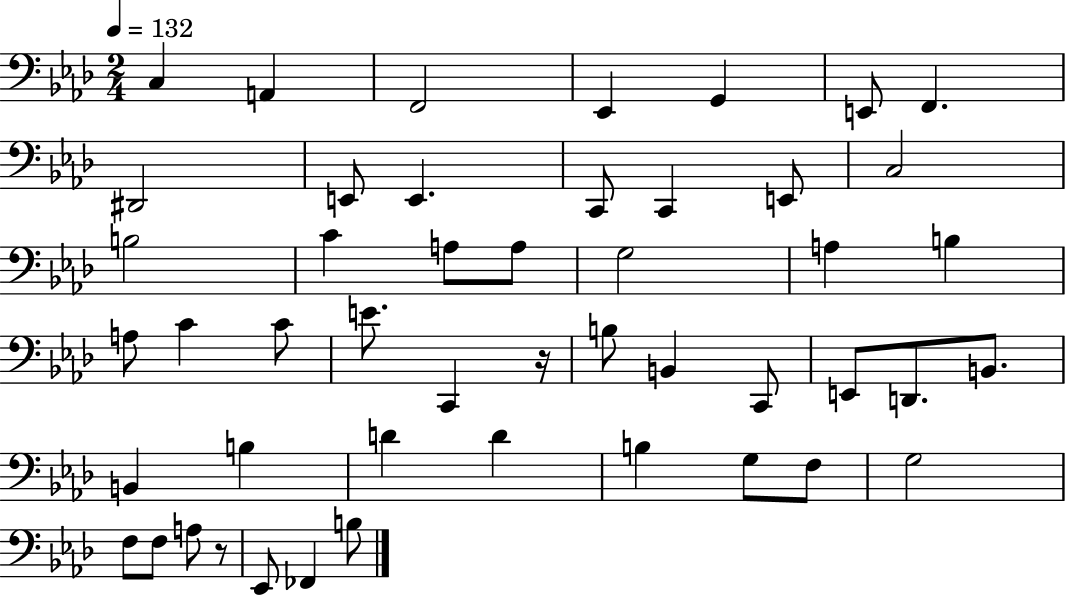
{
  \clef bass
  \numericTimeSignature
  \time 2/4
  \key aes \major
  \tempo 4 = 132
  c4 a,4 | f,2 | ees,4 g,4 | e,8 f,4. | \break dis,2 | e,8 e,4. | c,8 c,4 e,8 | c2 | \break b2 | c'4 a8 a8 | g2 | a4 b4 | \break a8 c'4 c'8 | e'8. c,4 r16 | b8 b,4 c,8 | e,8 d,8. b,8. | \break b,4 b4 | d'4 d'4 | b4 g8 f8 | g2 | \break f8 f8 a8 r8 | ees,8 fes,4 b8 | \bar "|."
}